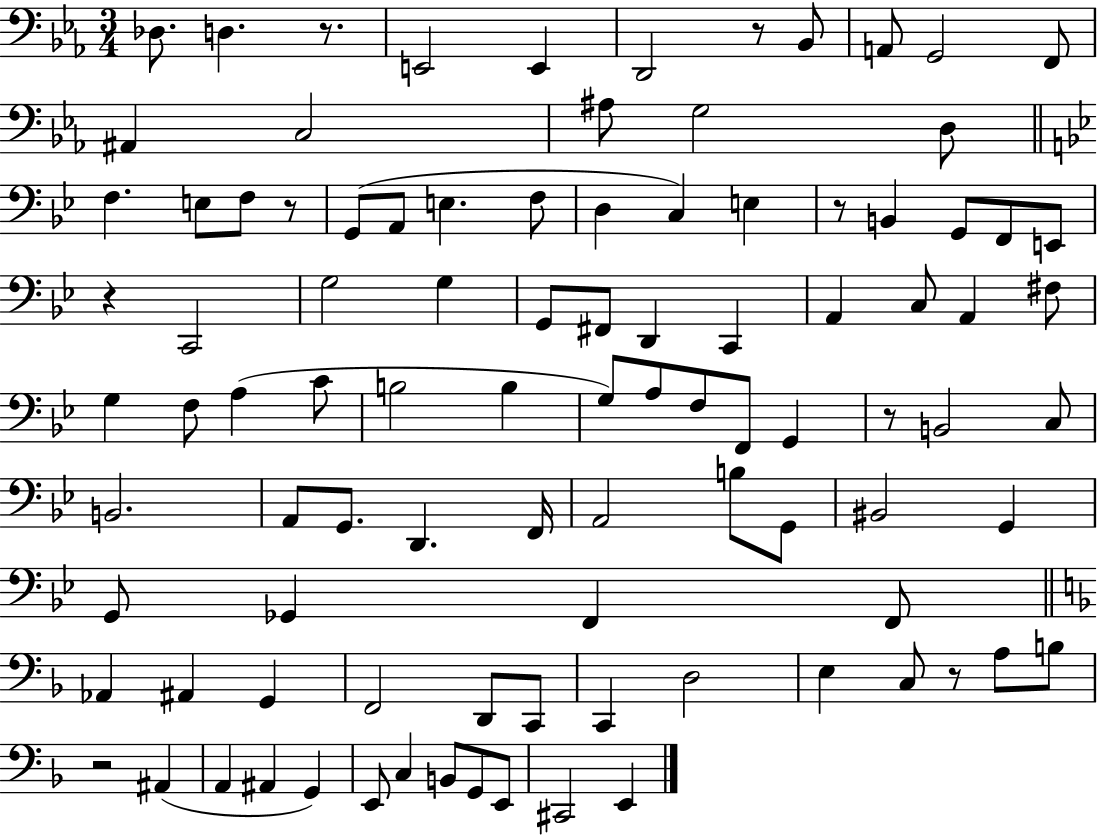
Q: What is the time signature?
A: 3/4